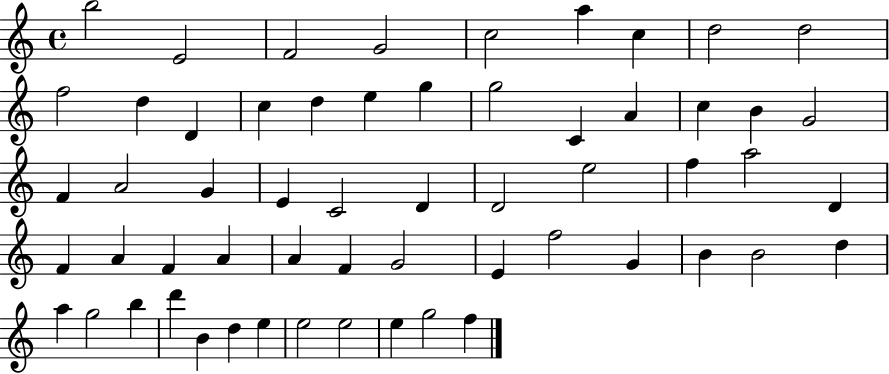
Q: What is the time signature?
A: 4/4